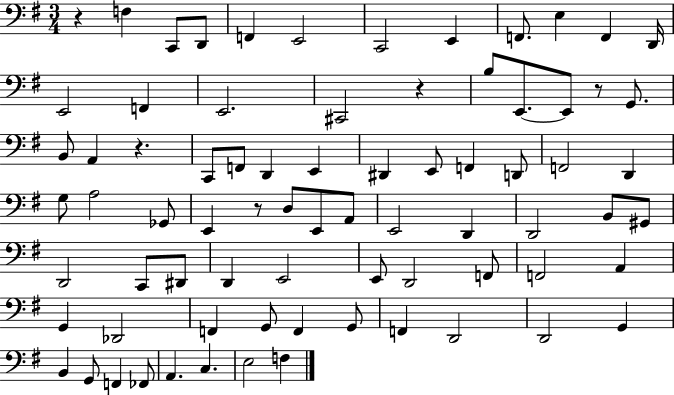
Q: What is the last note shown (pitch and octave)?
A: F3